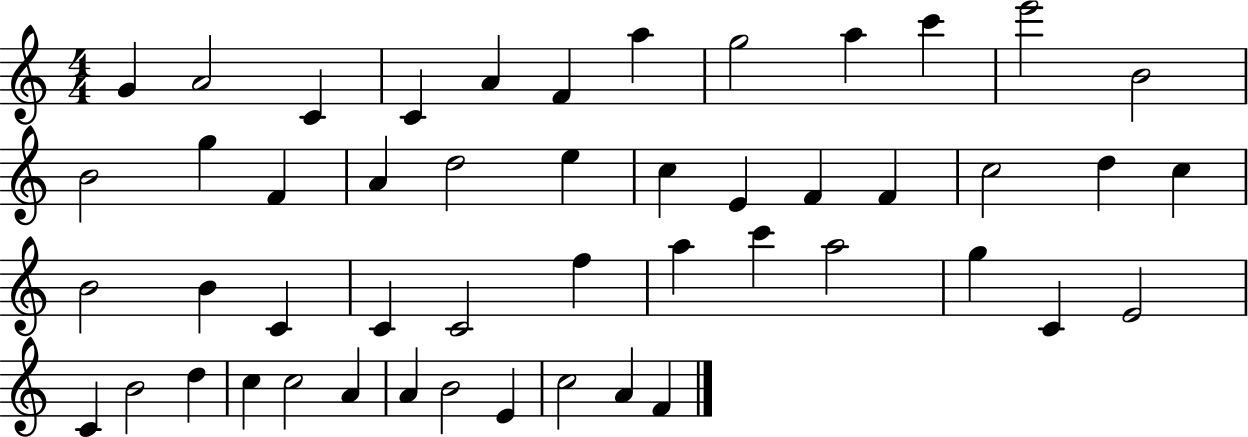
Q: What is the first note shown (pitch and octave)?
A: G4